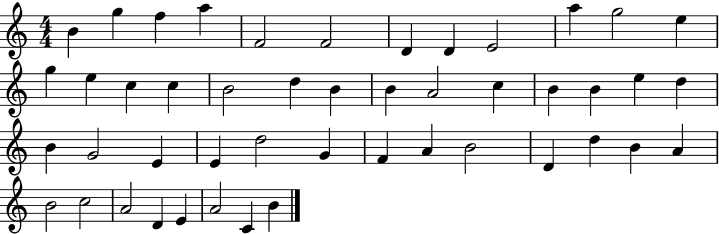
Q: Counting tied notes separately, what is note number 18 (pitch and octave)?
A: D5